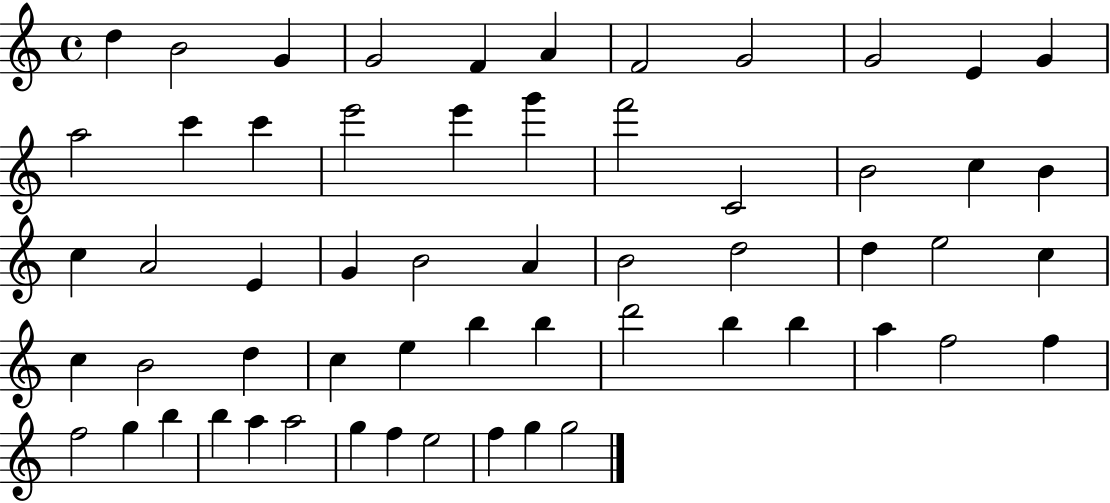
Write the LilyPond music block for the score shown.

{
  \clef treble
  \time 4/4
  \defaultTimeSignature
  \key c \major
  d''4 b'2 g'4 | g'2 f'4 a'4 | f'2 g'2 | g'2 e'4 g'4 | \break a''2 c'''4 c'''4 | e'''2 e'''4 g'''4 | f'''2 c'2 | b'2 c''4 b'4 | \break c''4 a'2 e'4 | g'4 b'2 a'4 | b'2 d''2 | d''4 e''2 c''4 | \break c''4 b'2 d''4 | c''4 e''4 b''4 b''4 | d'''2 b''4 b''4 | a''4 f''2 f''4 | \break f''2 g''4 b''4 | b''4 a''4 a''2 | g''4 f''4 e''2 | f''4 g''4 g''2 | \break \bar "|."
}